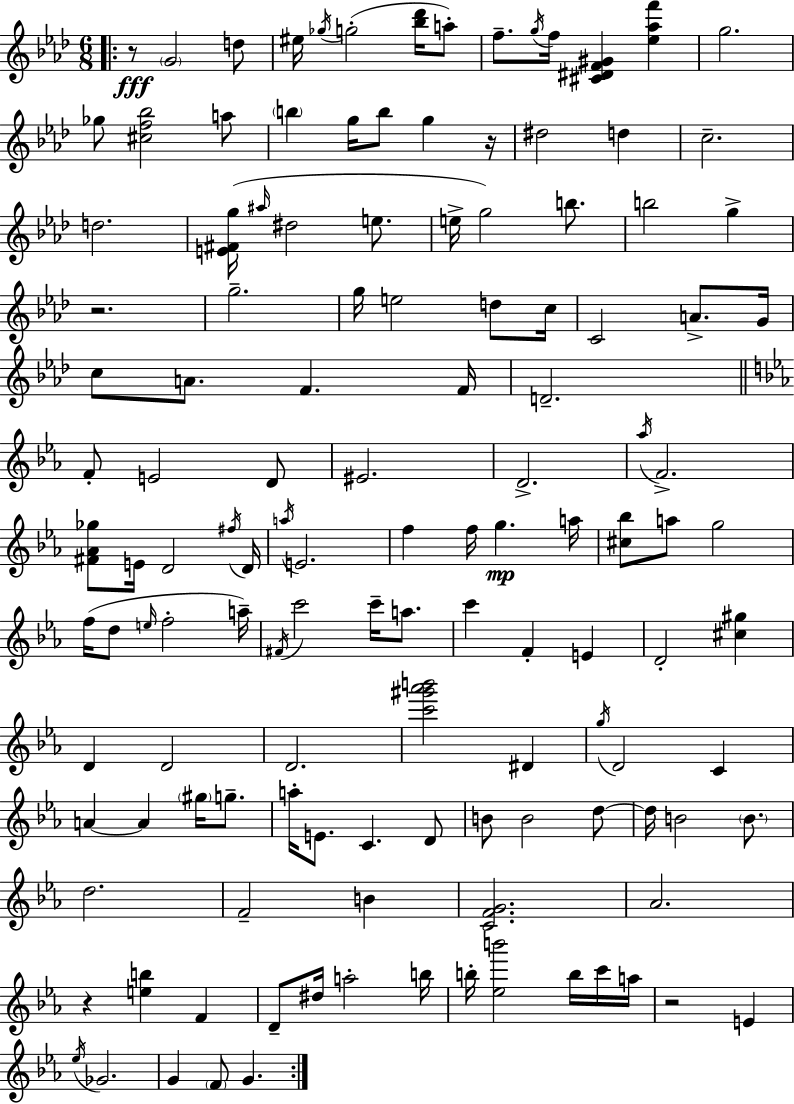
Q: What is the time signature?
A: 6/8